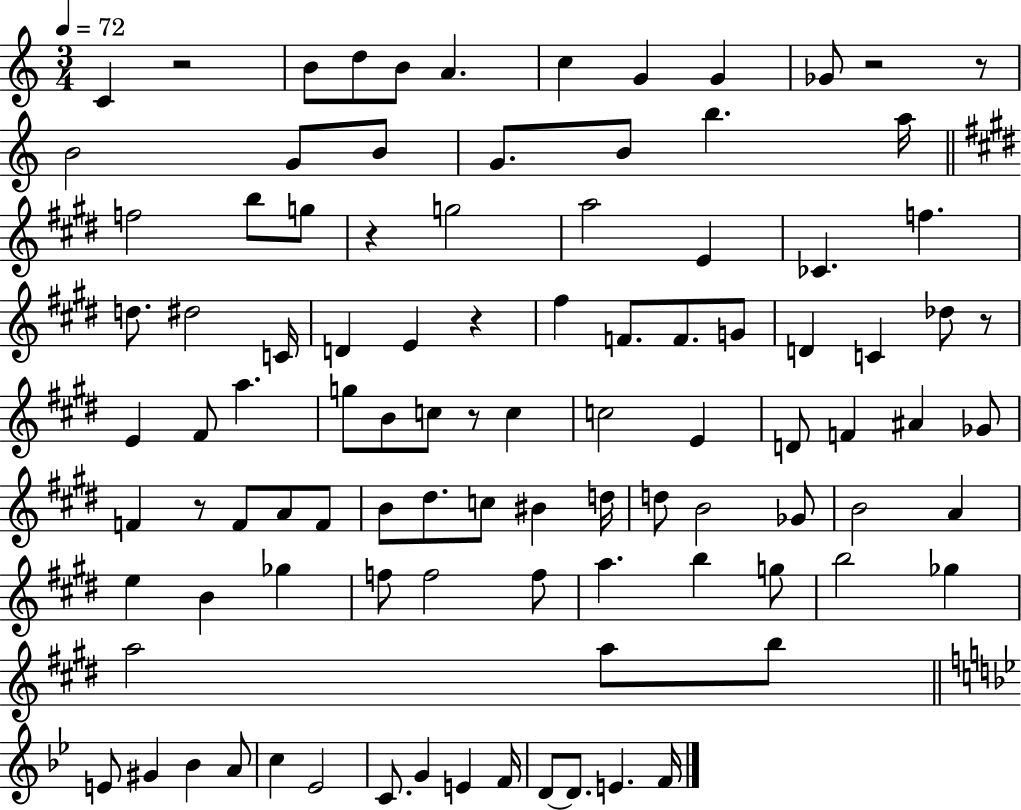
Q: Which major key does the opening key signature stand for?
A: C major